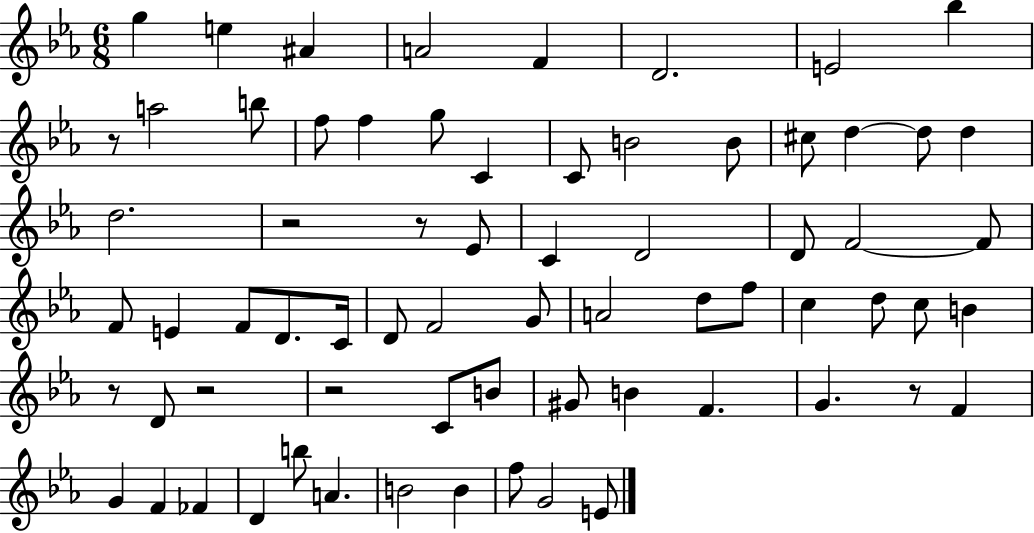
G5/q E5/q A#4/q A4/h F4/q D4/h. E4/h Bb5/q R/e A5/h B5/e F5/e F5/q G5/e C4/q C4/e B4/h B4/e C#5/e D5/q D5/e D5/q D5/h. R/h R/e Eb4/e C4/q D4/h D4/e F4/h F4/e F4/e E4/q F4/e D4/e. C4/s D4/e F4/h G4/e A4/h D5/e F5/e C5/q D5/e C5/e B4/q R/e D4/e R/h R/h C4/e B4/e G#4/e B4/q F4/q. G4/q. R/e F4/q G4/q F4/q Fb4/q D4/q B5/e A4/q. B4/h B4/q F5/e G4/h E4/e